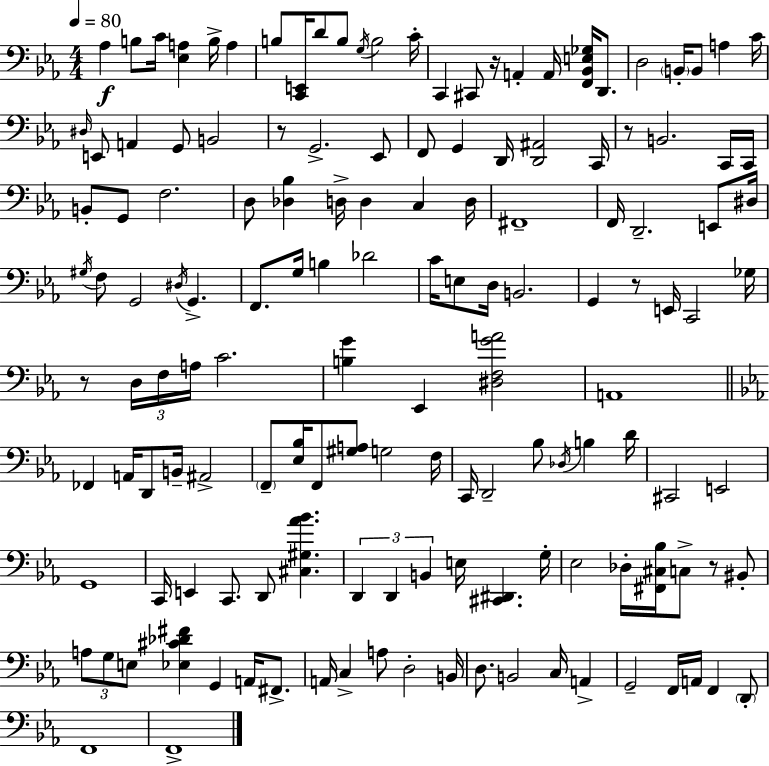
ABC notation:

X:1
T:
M:4/4
L:1/8
Q:1/4=80
K:Cm clef=bass
!f!A,2 =B, C/2 [E,=A,]2 !accent!=B,/2 =A,2 | =B, [C,,=E,,]/2 D =B, {/G,/2} =B,4 .C/2 | C,,2 ^C,, z/2 .=A,,2 =A,,/2 [F,,B,,=E,_G,]/2 D,,3/2 | D,4 .=B,,/2 =B,, =A,2 C/2 |
{^D,/2} =E,, =A,,2 G,, =B,,4 | z !accent!G,,6 E,, | F,, G,,2 D,,/2 [D,,^A,,]4 C,,/2 | z =B,,6 C,,/2 C,,/2 |
.=B,, G,, F,6 | D, [_D,B,]2 !accent!=D,/2 =D,2 C,2 =D,/2 | !tenuto!^F,,8 | F,,/2 !tenuto!D,,6 =E,, ^D,/2 |
{/^G,/2} F, =G,,4 {/^D,/2} !accent!=G,,3 | F,,3/2 G,/2 =B,2 _D4 | C/2 =E, D,/2 =B,,6 | G,,2 z =E,,/2 C,,4 _G,/2 |
z (3D,/2 F,/2 =A,/2 C6 | [=B,G]2 E,,2 [^D,F,G=A]4 | =A,,8 ||
K:Cm clef=bass
_F,,2 =A,,/2 D,, !tenuto!=B,,/2 !accent!^A,,4 | !tenuto!F,, [E,B,]/2 F,, [^G,=A,] =G,4 F,/2 | C,,/2 !tenuto!D,,4 B, {/_D,/2} =B,2 =D/2 | ^C,,4 =E,,4 |
G,,8 | C,,/2 =E,,2 C,,3/2 D,, [^C,^G,AB]3 | (3D,,2 D,,2 =B,,2 =E,/2 [^C,,^D,,]3 .G,/2 | E,4 ._D,/2 [^F,,^C,B,]/2 !accent!=C, z .^B,, |
(3=A, G, =E, [_E,^C_D^F]2 G,,2 =A,,/2 !accent!^F,,3/2 | =A,,/2 !accent!C,2 =A, .D,4 =B,,/2 | D,3/2 =B,,4 C,/2 !accent!=A,,2 | !tenuto!G,,4 F,,/2 =A,,/2 F,,2 .D,, |
F,,8 | !accent!F,,8 |]